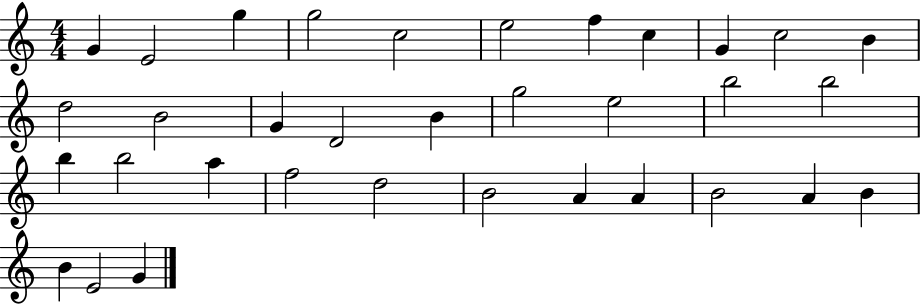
G4/q E4/h G5/q G5/h C5/h E5/h F5/q C5/q G4/q C5/h B4/q D5/h B4/h G4/q D4/h B4/q G5/h E5/h B5/h B5/h B5/q B5/h A5/q F5/h D5/h B4/h A4/q A4/q B4/h A4/q B4/q B4/q E4/h G4/q